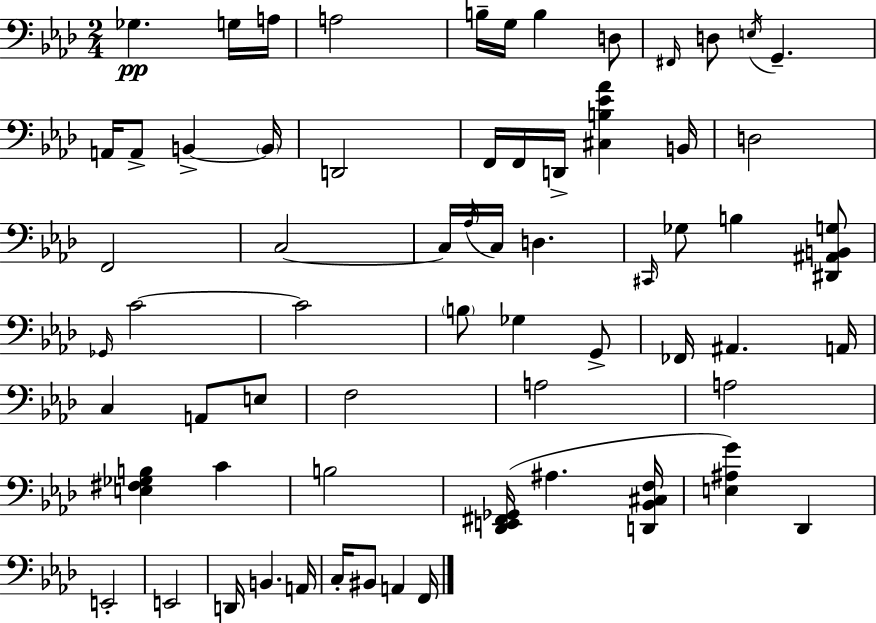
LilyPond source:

{
  \clef bass
  \numericTimeSignature
  \time 2/4
  \key aes \major
  ges4.\pp g16 a16 | a2 | b16-- g16 b4 d8 | \grace { fis,16 } d8 \acciaccatura { e16 } g,4.-- | \break a,16 a,8-> b,4->~ \parenthesize b,16 | d,2 | f,16 f,16 d,16-> <cis b ees' aes'>4 b,16 | d2 | \break f,2 | c2~ | c16 \acciaccatura { aes16 } c16 d4. | \grace { cis,16 } ges8 b4 <dis, ais, b, g>8 | \break \grace { ges,16 } c'2~ | c'2 | \parenthesize b8 ges4 g,8-> | fes,16 ais,4. a,16 | \break c4 a,8 e8 | f2 | a2 | a2 | \break <e fis ges b>4 c'4 | b2 | <des, e, fis, ges,>16( ais4. <d, bes, cis f>16 | <e ais g'>4) des,4 | \break e,2-. | e,2 | d,16 b,4. a,16 | c16-. bis,8 a,4 f,16 | \break \bar "|."
}